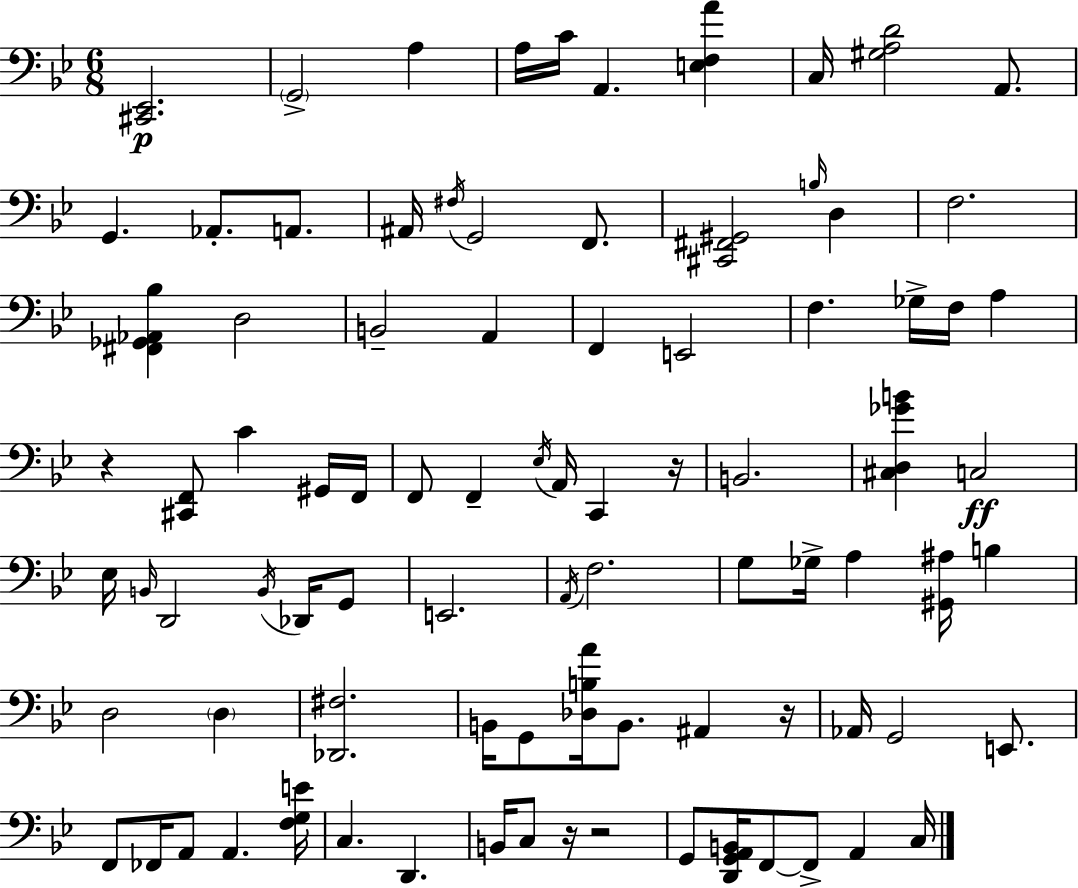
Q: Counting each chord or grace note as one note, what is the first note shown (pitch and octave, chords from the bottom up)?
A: [C#2,Eb2]